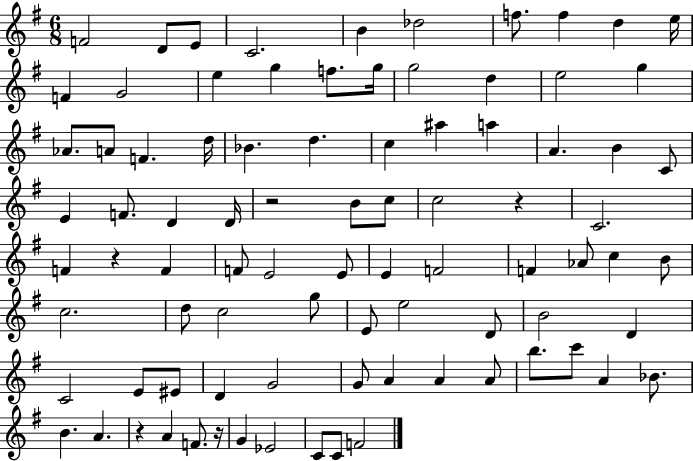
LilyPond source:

{
  \clef treble
  \numericTimeSignature
  \time 6/8
  \key g \major
  f'2 d'8 e'8 | c'2. | b'4 des''2 | f''8. f''4 d''4 e''16 | \break f'4 g'2 | e''4 g''4 f''8. g''16 | g''2 d''4 | e''2 g''4 | \break aes'8. a'8 f'4. d''16 | bes'4. d''4. | c''4 ais''4 a''4 | a'4. b'4 c'8 | \break e'4 f'8. d'4 d'16 | r2 b'8 c''8 | c''2 r4 | c'2. | \break f'4 r4 f'4 | f'8 e'2 e'8 | e'4 f'2 | f'4 aes'8 c''4 b'8 | \break c''2. | d''8 c''2 g''8 | e'8 e''2 d'8 | b'2 d'4 | \break c'2 e'8 eis'8 | d'4 g'2 | g'8 a'4 a'4 a'8 | b''8. c'''8 a'4 bes'8. | \break b'4. a'4. | r4 a'4 f'8. r16 | g'4 ees'2 | c'8 c'8 f'2 | \break \bar "|."
}